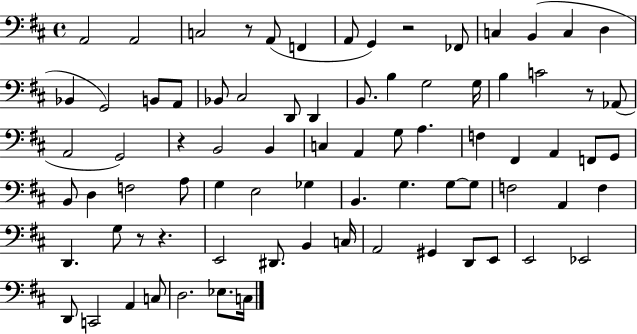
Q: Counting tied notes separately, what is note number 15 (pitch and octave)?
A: B2